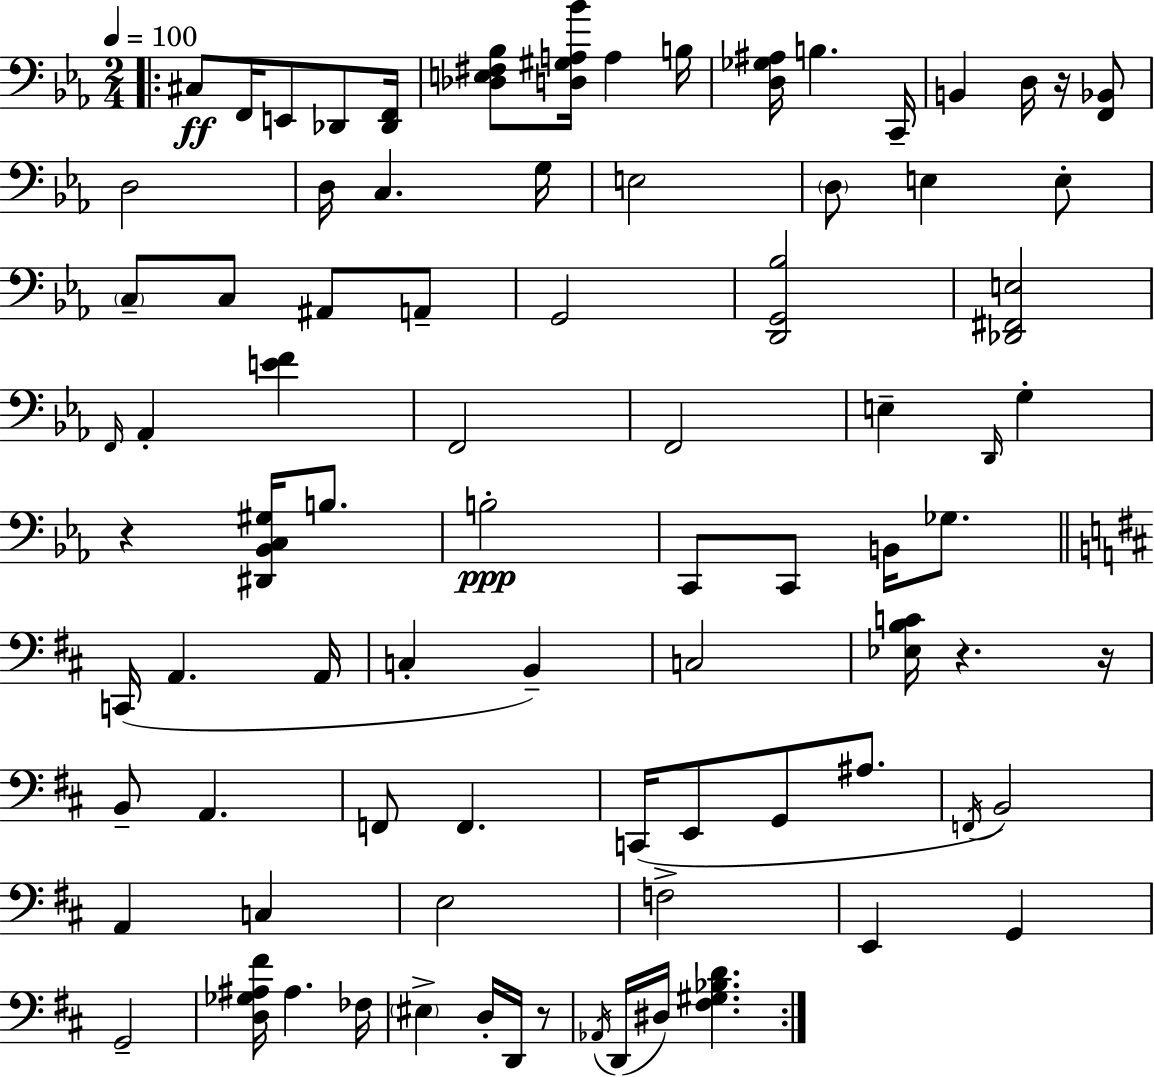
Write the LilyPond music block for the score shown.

{
  \clef bass
  \numericTimeSignature
  \time 2/4
  \key c \minor
  \tempo 4 = 100
  \repeat volta 2 { \bar ".|:" cis8\ff f,16 e,8 des,8 <des, f,>16 | <des e fis bes>8 <d gis a bes'>16 a4 b16 | <d ges ais>16 b4. c,16-- | b,4 d16 r16 <f, bes,>8 | \break d2 | d16 c4. g16 | e2 | \parenthesize d8 e4 e8-. | \break \parenthesize c8-- c8 ais,8 a,8-- | g,2 | <d, g, bes>2 | <des, fis, e>2 | \break \grace { f,16 } aes,4-. <e' f'>4 | f,2 | f,2 | e4-- \grace { d,16 } g4-. | \break r4 <dis, bes, c gis>16 b8. | b2-.\ppp | c,8 c,8 b,16 ges8. | \bar "||" \break \key d \major c,16( a,4. a,16 | c4-. b,4--) | c2 | <ees b c'>16 r4. r16 | \break b,8-- a,4. | f,8 f,4. | c,16( e,8 g,8 ais8. | \acciaccatura { f,16 }) b,2 | \break a,4 c4 | e2 | f2-> | e,4 g,4 | \break g,2-- | <d ges ais fis'>16 ais4. fes16 | \parenthesize eis4-> d16-. d,16 r8 | \acciaccatura { aes,16 }( d,16 dis16) <fis gis bes d'>4. | \break }
}